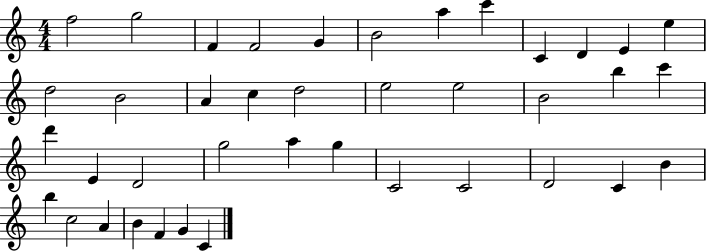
X:1
T:
M:4/4
L:1/8
K:C
f4 g4 | F2 F4 G2 | B4 a2 c'2 | C2 D2 E2 e2 |
d4 B4 | A2 c2 d4 | e4 e4 | B4 b2 c'2 |
d'2 E2 D4 | g4 a2 g2 | C4 C4 | D4 C2 B2 |
b2 c4 A2 | B2 F2 G2 C2 |]